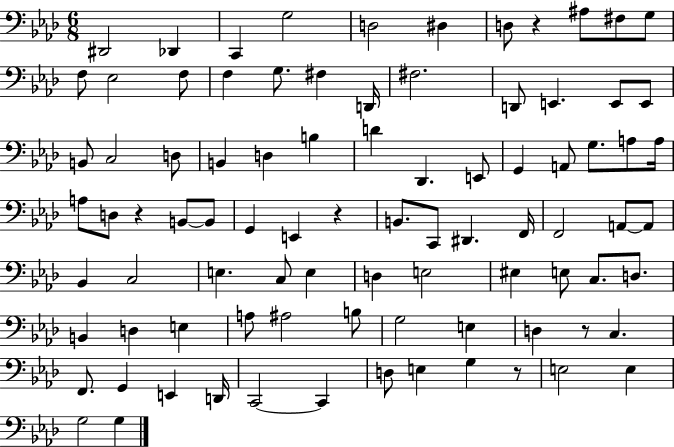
X:1
T:
M:6/8
L:1/8
K:Ab clef=bass
^D,,4 _D,,2 | C,,2 G,4 | =D,4 ^D,2 | =D, z2 ^A, ^F, G, |
F, E,4 F, | F,2 G,3/2 ^F,2 =D,,/2 | ^F,6 | =D,, =E,,3 =E,, =E,, |
=B,, C,4 =D, | =B,,2 =D,2 =B,2 | =D2 _D,,3 =E,, | G,,2 =A,, G,3/2 =A, =A,/2 |
=A, =D, z2 =B,,- =B,, | G,,2 =E,,2 z2 | =B,,3/2 C,, ^D,,3 F,,/2 | F,,4 =A,,- =A,, |
B,,2 C,4 | =E,3 C, =E,2 | =D,2 =E,4 | ^E,2 =E, C,3/2 =D,3/2 |
=B,,2 =D,2 =E,2 | =A, ^A,4 =B, | G,4 =E,2 | =D,2 z C,3 |
F,,3/2 G,,2 =E,,2 =D,,/2 | C,,4- C,,2 | =D, =E,2 G,2 z | =E,4 =E,2 |
G,4 G,2 |]